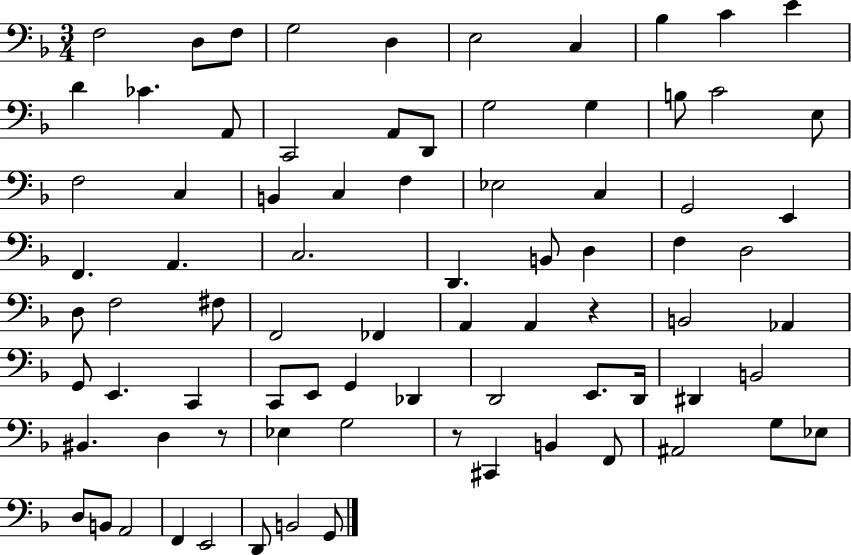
F3/h D3/e F3/e G3/h D3/q E3/h C3/q Bb3/q C4/q E4/q D4/q Cb4/q. A2/e C2/h A2/e D2/e G3/h G3/q B3/e C4/h E3/e F3/h C3/q B2/q C3/q F3/q Eb3/h C3/q G2/h E2/q F2/q. A2/q. C3/h. D2/q. B2/e D3/q F3/q D3/h D3/e F3/h F#3/e F2/h Fb2/q A2/q A2/q R/q B2/h Ab2/q G2/e E2/q. C2/q C2/e E2/e G2/q Db2/q D2/h E2/e. D2/s D#2/q B2/h B#2/q. D3/q R/e Eb3/q G3/h R/e C#2/q B2/q F2/e A#2/h G3/e Eb3/e D3/e B2/e A2/h F2/q E2/h D2/e B2/h G2/e